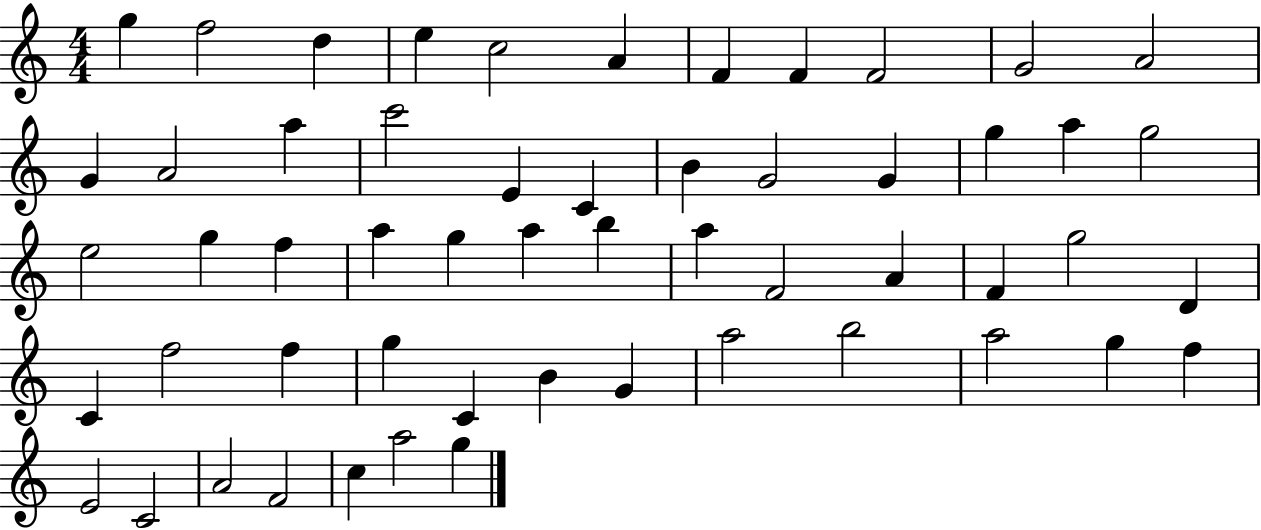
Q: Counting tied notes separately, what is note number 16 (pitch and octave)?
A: E4